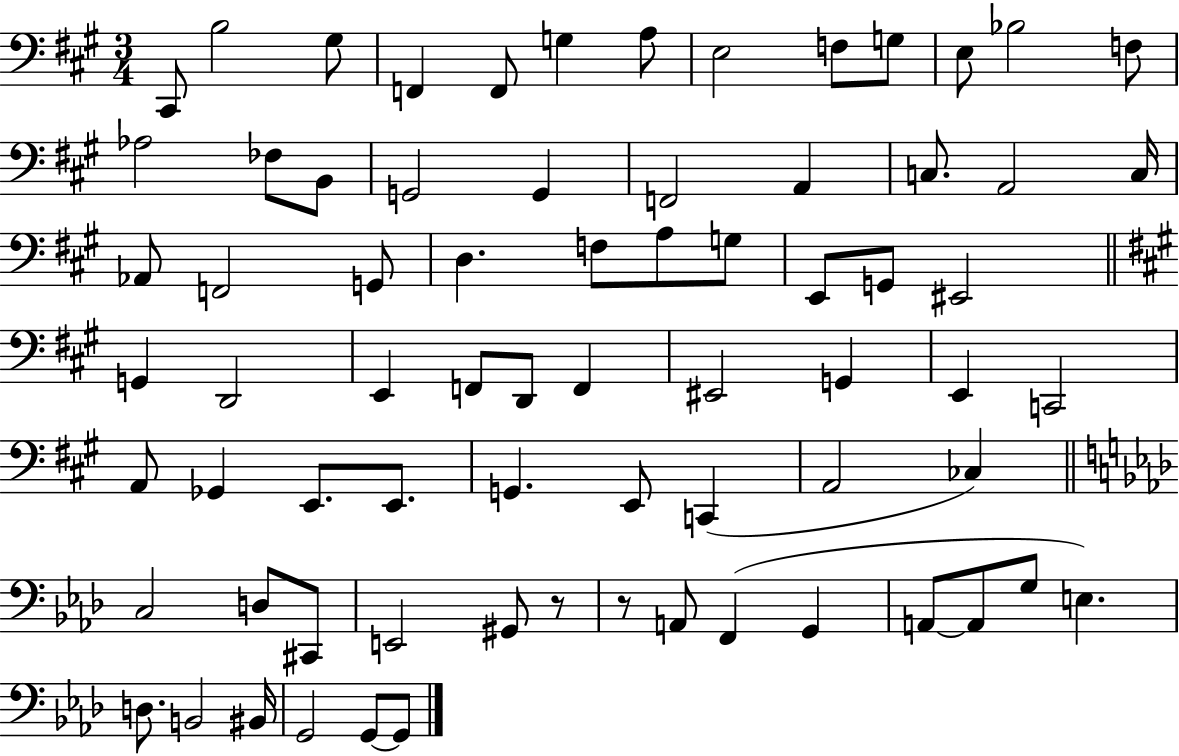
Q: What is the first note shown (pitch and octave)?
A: C#2